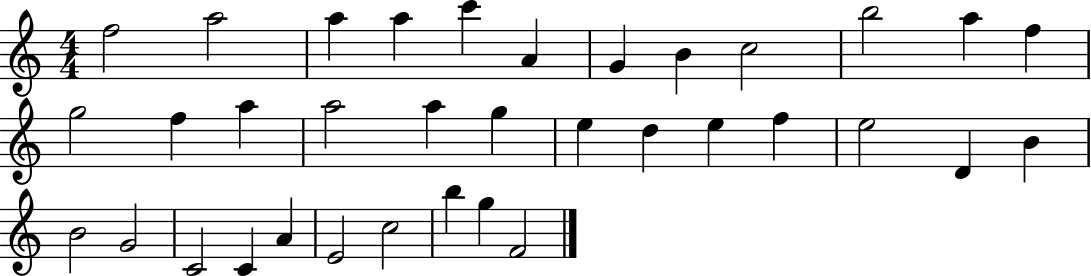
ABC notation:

X:1
T:
M:4/4
L:1/8
K:C
f4 a4 | a2 a2 c'2 A2 | G2 B2 c4 | b4 a2 f2 |
g4 f2 a2 | a4 a2 g2 | e2 d2 e2 f2 | e4 D2 B2 |
B4 G4 | C4 C2 A2 | E4 c4 | b2 g2 F4 |]